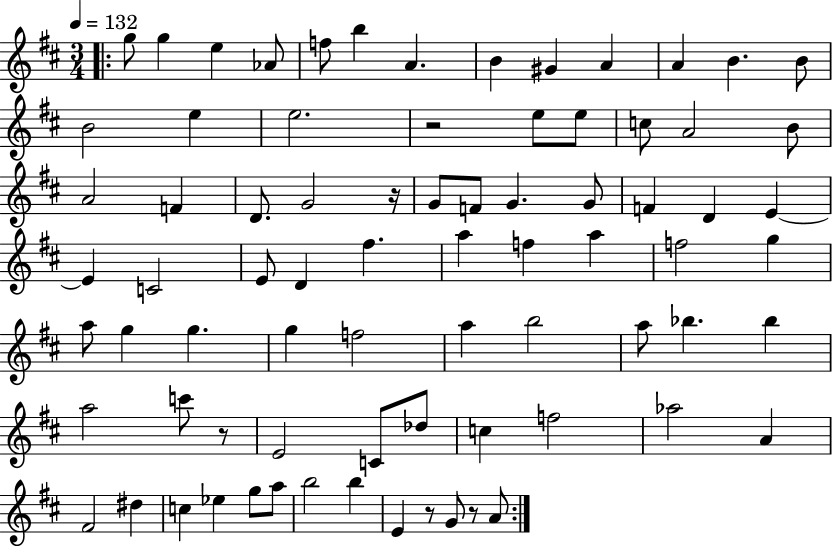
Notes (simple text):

G5/e G5/q E5/q Ab4/e F5/e B5/q A4/q. B4/q G#4/q A4/q A4/q B4/q. B4/e B4/h E5/q E5/h. R/h E5/e E5/e C5/e A4/h B4/e A4/h F4/q D4/e. G4/h R/s G4/e F4/e G4/q. G4/e F4/q D4/q E4/q E4/q C4/h E4/e D4/q F#5/q. A5/q F5/q A5/q F5/h G5/q A5/e G5/q G5/q. G5/q F5/h A5/q B5/h A5/e Bb5/q. Bb5/q A5/h C6/e R/e E4/h C4/e Db5/e C5/q F5/h Ab5/h A4/q F#4/h D#5/q C5/q Eb5/q G5/e A5/e B5/h B5/q E4/q R/e G4/e R/e A4/e